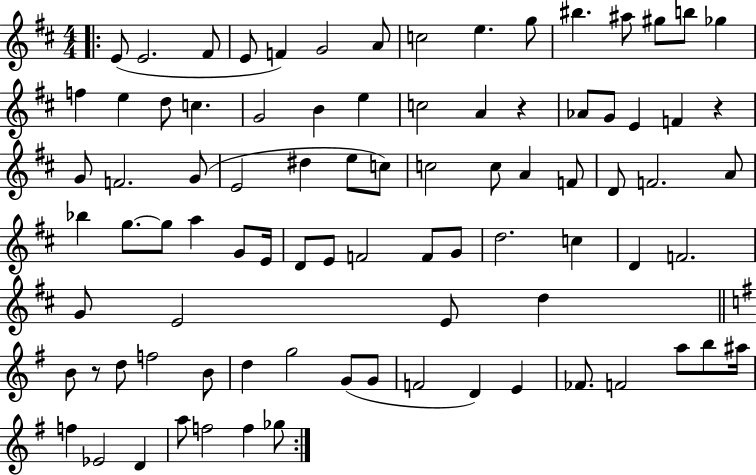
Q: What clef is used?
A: treble